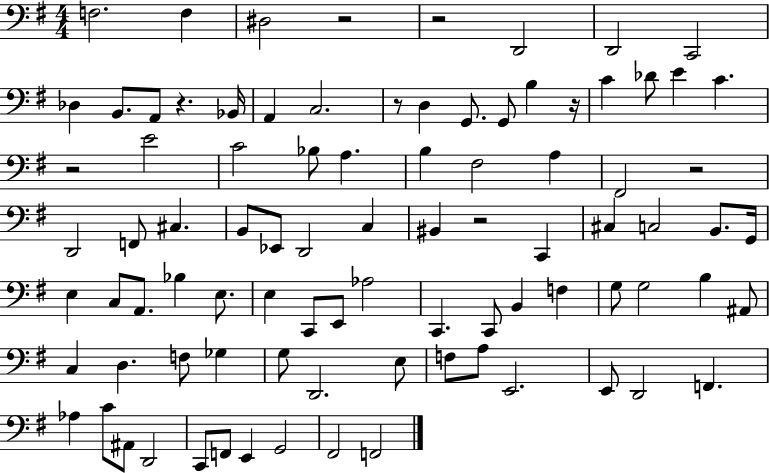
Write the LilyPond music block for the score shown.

{
  \clef bass
  \numericTimeSignature
  \time 4/4
  \key g \major
  f2. f4 | dis2 r2 | r2 d,2 | d,2 c,2 | \break des4 b,8. a,8 r4. bes,16 | a,4 c2. | r8 d4 g,8. g,8 b4 r16 | c'4 des'8 e'4 c'4. | \break r2 e'2 | c'2 bes8 a4. | b4 fis2 a4 | fis,2 r2 | \break d,2 f,8 cis4. | b,8 ees,8 d,2 c4 | bis,4 r2 c,4 | cis4 c2 b,8. g,16 | \break e4 c8 a,8. bes4 e8. | e4 c,8 e,8 aes2 | c,4. c,8 b,4 f4 | g8 g2 b4 ais,8 | \break c4 d4. f8 ges4 | g8 d,2. e8 | f8 a8 e,2. | e,8 d,2 f,4. | \break aes4 c'8 ais,8 d,2 | c,8 f,8 e,4 g,2 | fis,2 f,2 | \bar "|."
}